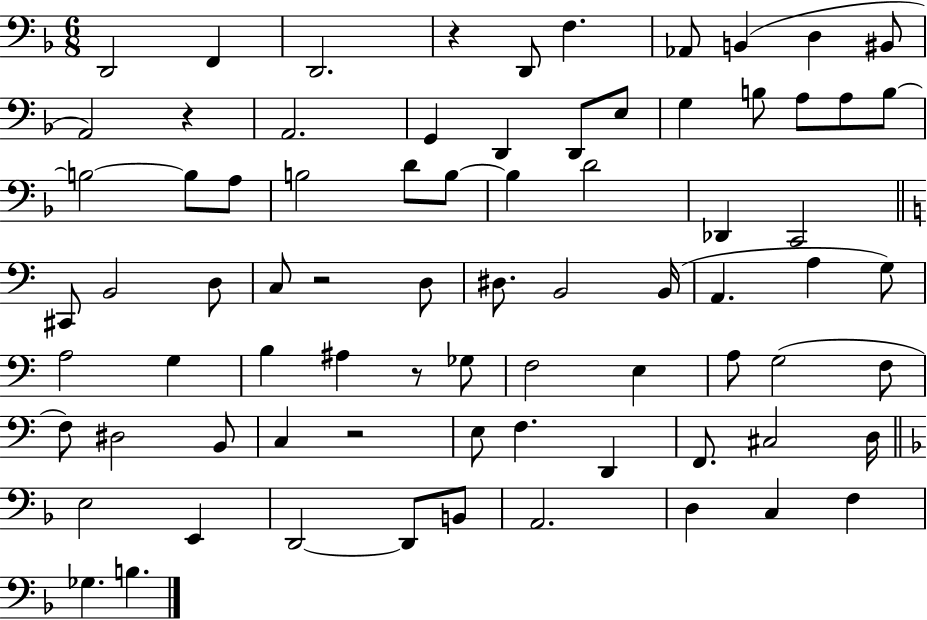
{
  \clef bass
  \numericTimeSignature
  \time 6/8
  \key f \major
  d,2 f,4 | d,2. | r4 d,8 f4. | aes,8 b,4( d4 bis,8 | \break a,2) r4 | a,2. | g,4 d,4 d,8 e8 | g4 b8 a8 a8 b8~ | \break b2~ b8 a8 | b2 d'8 b8~ | b4 d'2 | des,4 c,2 | \break \bar "||" \break \key c \major cis,8 b,2 d8 | c8 r2 d8 | dis8. b,2 b,16( | a,4. a4 g8) | \break a2 g4 | b4 ais4 r8 ges8 | f2 e4 | a8 g2( f8 | \break f8) dis2 b,8 | c4 r2 | e8 f4. d,4 | f,8. cis2 d16 | \break \bar "||" \break \key f \major e2 e,4 | d,2~ d,8 b,8 | a,2. | d4 c4 f4 | \break ges4. b4. | \bar "|."
}